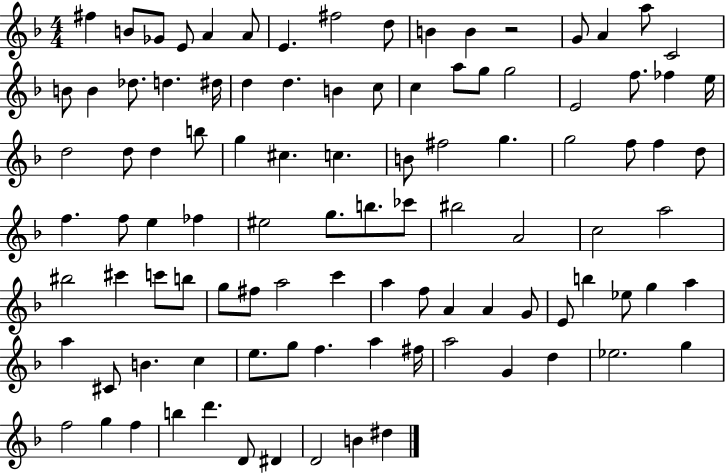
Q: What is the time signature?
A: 4/4